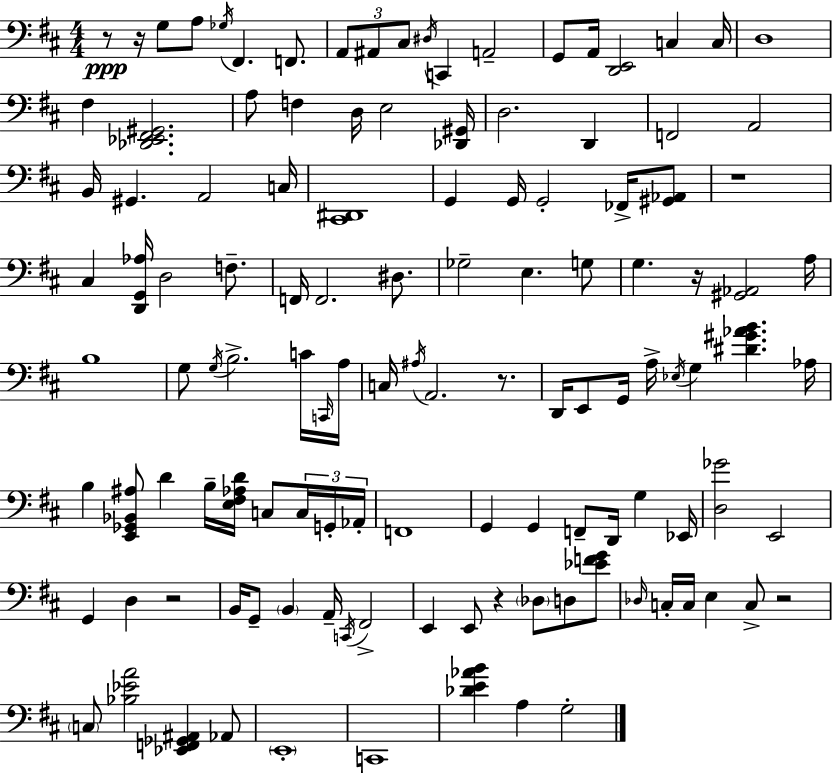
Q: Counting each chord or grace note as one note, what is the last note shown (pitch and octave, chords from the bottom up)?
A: G3